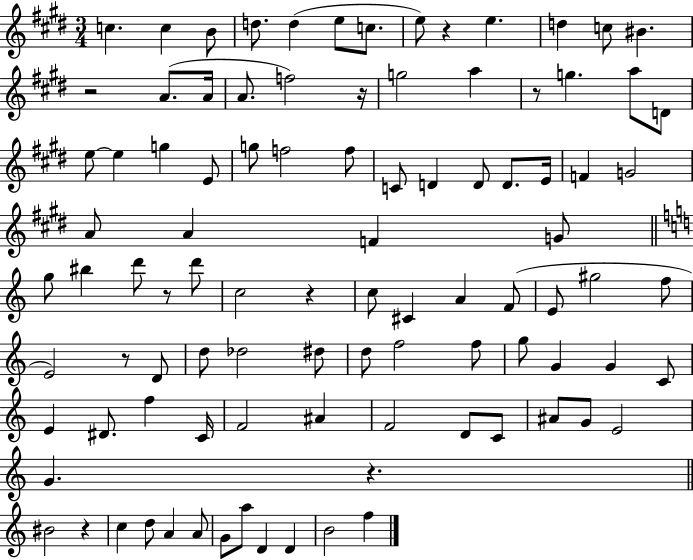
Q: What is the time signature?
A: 3/4